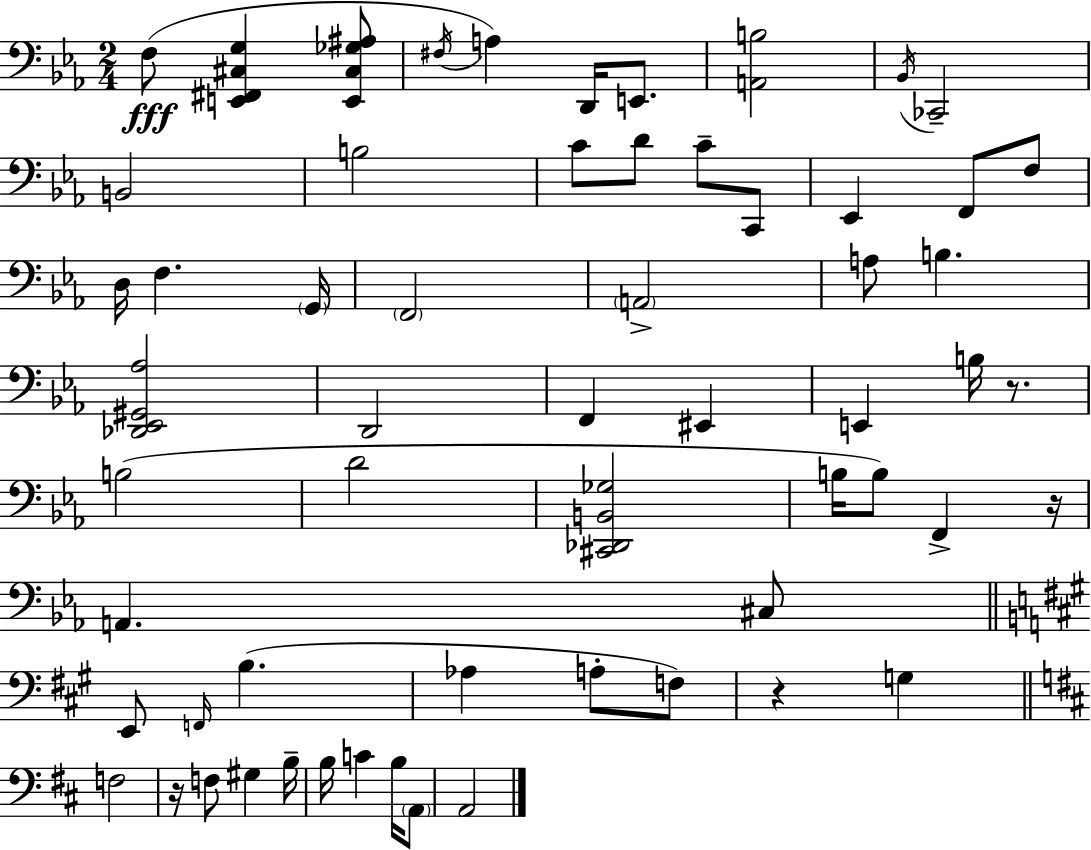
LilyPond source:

{
  \clef bass
  \numericTimeSignature
  \time 2/4
  \key c \minor
  f8(\fff <e, fis, cis g>4 <e, cis ges ais>8 | \acciaccatura { fis16 }) a4 d,16 e,8. | <a, b>2 | \acciaccatura { bes,16 } ces,2-- | \break b,2 | b2 | c'8 d'8 c'8-- c,8 | ees,4 f,8 f8 | \break d16 f4. \parenthesize g,16 | \parenthesize f,2 | \parenthesize a,2-> | a8 b4. | \break <des, ees, gis, aes>2 | d,2 | f,4 eis,4 | e,4 b16 r8. | \break b2( | d'2 | <cis, des, b, ges>2 | b16 b8) f,4-> r16 | \break a,4. cis8 | \bar "||" \break \key a \major e,8 \grace { f,16 }( b4. | aes4 a8-. f8) | r4 g4 | \bar "||" \break \key d \major f2 | r16 f8 gis4 b16-- | b16 c'4 b16 \parenthesize a,8 | a,2 | \break \bar "|."
}